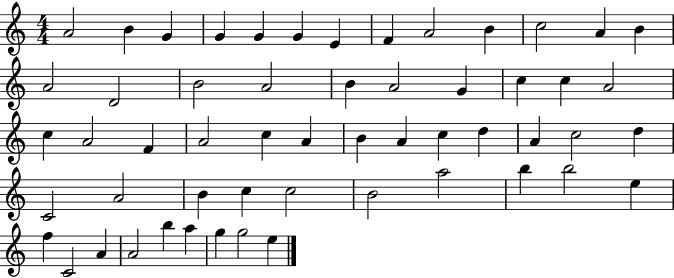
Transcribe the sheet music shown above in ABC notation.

X:1
T:
M:4/4
L:1/8
K:C
A4 B2 G2 | G2 G2 G2 E2 | F2 A4 B2 | c4 A2 B2 |
A4 D4 | B4 A4 | B2 A4 G2 | c2 c2 A4 |
c2 A4 F2 | A4 c2 A2 | B2 A2 c2 d2 | A2 c4 d2 |
C4 A4 | B2 c2 c4 | B4 a4 | b2 b4 e2 |
f2 C4 A2 | A4 b2 a2 | g2 g4 e2 |]